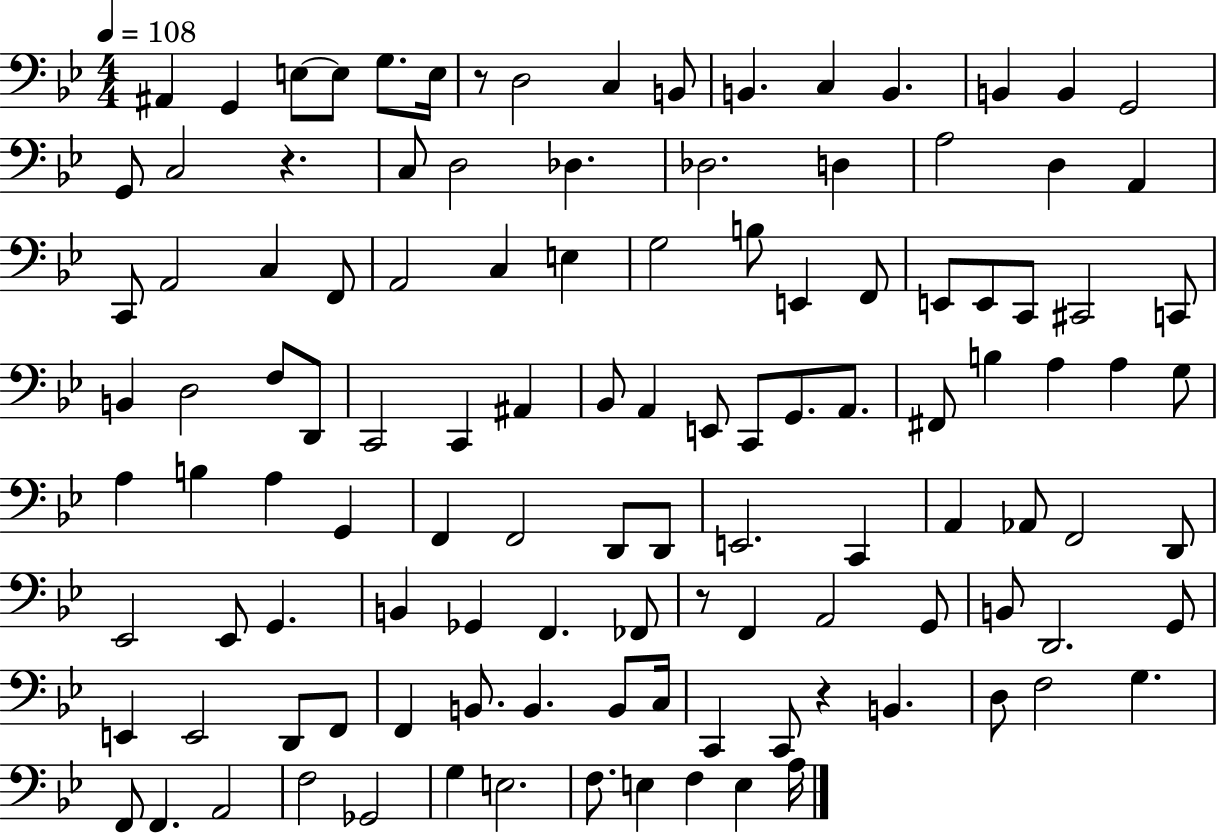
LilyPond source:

{
  \clef bass
  \numericTimeSignature
  \time 4/4
  \key bes \major
  \tempo 4 = 108
  ais,4 g,4 e8~ e8 g8. e16 | r8 d2 c4 b,8 | b,4. c4 b,4. | b,4 b,4 g,2 | \break g,8 c2 r4. | c8 d2 des4. | des2. d4 | a2 d4 a,4 | \break c,8 a,2 c4 f,8 | a,2 c4 e4 | g2 b8 e,4 f,8 | e,8 e,8 c,8 cis,2 c,8 | \break b,4 d2 f8 d,8 | c,2 c,4 ais,4 | bes,8 a,4 e,8 c,8 g,8. a,8. | fis,8 b4 a4 a4 g8 | \break a4 b4 a4 g,4 | f,4 f,2 d,8 d,8 | e,2. c,4 | a,4 aes,8 f,2 d,8 | \break ees,2 ees,8 g,4. | b,4 ges,4 f,4. fes,8 | r8 f,4 a,2 g,8 | b,8 d,2. g,8 | \break e,4 e,2 d,8 f,8 | f,4 b,8. b,4. b,8 c16 | c,4 c,8 r4 b,4. | d8 f2 g4. | \break f,8 f,4. a,2 | f2 ges,2 | g4 e2. | f8. e4 f4 e4 a16 | \break \bar "|."
}